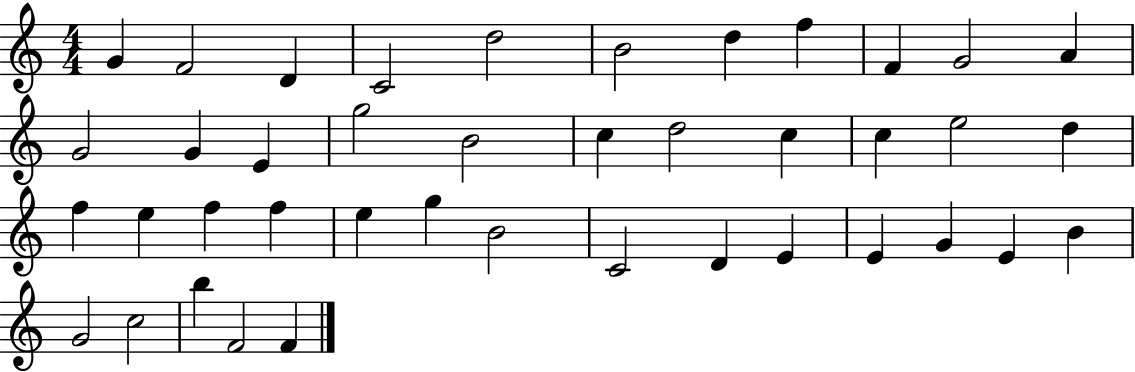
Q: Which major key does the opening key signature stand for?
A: C major